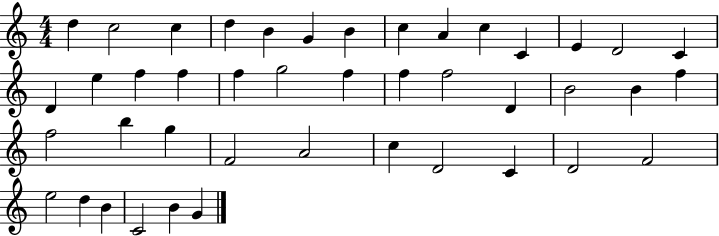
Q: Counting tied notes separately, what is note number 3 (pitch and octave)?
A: C5